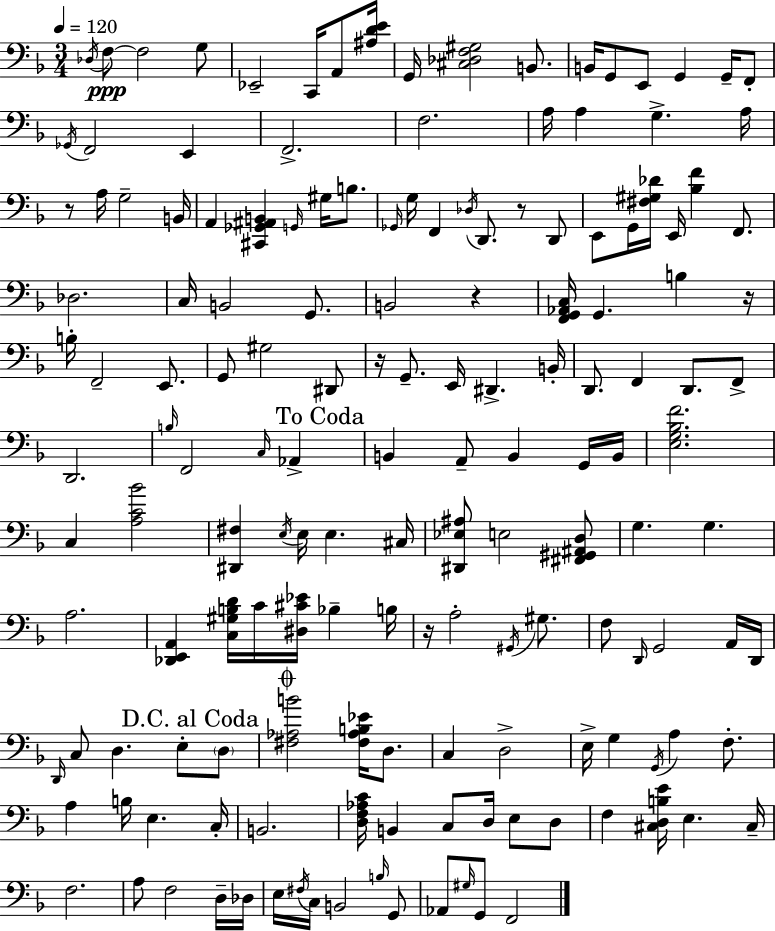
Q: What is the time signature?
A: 3/4